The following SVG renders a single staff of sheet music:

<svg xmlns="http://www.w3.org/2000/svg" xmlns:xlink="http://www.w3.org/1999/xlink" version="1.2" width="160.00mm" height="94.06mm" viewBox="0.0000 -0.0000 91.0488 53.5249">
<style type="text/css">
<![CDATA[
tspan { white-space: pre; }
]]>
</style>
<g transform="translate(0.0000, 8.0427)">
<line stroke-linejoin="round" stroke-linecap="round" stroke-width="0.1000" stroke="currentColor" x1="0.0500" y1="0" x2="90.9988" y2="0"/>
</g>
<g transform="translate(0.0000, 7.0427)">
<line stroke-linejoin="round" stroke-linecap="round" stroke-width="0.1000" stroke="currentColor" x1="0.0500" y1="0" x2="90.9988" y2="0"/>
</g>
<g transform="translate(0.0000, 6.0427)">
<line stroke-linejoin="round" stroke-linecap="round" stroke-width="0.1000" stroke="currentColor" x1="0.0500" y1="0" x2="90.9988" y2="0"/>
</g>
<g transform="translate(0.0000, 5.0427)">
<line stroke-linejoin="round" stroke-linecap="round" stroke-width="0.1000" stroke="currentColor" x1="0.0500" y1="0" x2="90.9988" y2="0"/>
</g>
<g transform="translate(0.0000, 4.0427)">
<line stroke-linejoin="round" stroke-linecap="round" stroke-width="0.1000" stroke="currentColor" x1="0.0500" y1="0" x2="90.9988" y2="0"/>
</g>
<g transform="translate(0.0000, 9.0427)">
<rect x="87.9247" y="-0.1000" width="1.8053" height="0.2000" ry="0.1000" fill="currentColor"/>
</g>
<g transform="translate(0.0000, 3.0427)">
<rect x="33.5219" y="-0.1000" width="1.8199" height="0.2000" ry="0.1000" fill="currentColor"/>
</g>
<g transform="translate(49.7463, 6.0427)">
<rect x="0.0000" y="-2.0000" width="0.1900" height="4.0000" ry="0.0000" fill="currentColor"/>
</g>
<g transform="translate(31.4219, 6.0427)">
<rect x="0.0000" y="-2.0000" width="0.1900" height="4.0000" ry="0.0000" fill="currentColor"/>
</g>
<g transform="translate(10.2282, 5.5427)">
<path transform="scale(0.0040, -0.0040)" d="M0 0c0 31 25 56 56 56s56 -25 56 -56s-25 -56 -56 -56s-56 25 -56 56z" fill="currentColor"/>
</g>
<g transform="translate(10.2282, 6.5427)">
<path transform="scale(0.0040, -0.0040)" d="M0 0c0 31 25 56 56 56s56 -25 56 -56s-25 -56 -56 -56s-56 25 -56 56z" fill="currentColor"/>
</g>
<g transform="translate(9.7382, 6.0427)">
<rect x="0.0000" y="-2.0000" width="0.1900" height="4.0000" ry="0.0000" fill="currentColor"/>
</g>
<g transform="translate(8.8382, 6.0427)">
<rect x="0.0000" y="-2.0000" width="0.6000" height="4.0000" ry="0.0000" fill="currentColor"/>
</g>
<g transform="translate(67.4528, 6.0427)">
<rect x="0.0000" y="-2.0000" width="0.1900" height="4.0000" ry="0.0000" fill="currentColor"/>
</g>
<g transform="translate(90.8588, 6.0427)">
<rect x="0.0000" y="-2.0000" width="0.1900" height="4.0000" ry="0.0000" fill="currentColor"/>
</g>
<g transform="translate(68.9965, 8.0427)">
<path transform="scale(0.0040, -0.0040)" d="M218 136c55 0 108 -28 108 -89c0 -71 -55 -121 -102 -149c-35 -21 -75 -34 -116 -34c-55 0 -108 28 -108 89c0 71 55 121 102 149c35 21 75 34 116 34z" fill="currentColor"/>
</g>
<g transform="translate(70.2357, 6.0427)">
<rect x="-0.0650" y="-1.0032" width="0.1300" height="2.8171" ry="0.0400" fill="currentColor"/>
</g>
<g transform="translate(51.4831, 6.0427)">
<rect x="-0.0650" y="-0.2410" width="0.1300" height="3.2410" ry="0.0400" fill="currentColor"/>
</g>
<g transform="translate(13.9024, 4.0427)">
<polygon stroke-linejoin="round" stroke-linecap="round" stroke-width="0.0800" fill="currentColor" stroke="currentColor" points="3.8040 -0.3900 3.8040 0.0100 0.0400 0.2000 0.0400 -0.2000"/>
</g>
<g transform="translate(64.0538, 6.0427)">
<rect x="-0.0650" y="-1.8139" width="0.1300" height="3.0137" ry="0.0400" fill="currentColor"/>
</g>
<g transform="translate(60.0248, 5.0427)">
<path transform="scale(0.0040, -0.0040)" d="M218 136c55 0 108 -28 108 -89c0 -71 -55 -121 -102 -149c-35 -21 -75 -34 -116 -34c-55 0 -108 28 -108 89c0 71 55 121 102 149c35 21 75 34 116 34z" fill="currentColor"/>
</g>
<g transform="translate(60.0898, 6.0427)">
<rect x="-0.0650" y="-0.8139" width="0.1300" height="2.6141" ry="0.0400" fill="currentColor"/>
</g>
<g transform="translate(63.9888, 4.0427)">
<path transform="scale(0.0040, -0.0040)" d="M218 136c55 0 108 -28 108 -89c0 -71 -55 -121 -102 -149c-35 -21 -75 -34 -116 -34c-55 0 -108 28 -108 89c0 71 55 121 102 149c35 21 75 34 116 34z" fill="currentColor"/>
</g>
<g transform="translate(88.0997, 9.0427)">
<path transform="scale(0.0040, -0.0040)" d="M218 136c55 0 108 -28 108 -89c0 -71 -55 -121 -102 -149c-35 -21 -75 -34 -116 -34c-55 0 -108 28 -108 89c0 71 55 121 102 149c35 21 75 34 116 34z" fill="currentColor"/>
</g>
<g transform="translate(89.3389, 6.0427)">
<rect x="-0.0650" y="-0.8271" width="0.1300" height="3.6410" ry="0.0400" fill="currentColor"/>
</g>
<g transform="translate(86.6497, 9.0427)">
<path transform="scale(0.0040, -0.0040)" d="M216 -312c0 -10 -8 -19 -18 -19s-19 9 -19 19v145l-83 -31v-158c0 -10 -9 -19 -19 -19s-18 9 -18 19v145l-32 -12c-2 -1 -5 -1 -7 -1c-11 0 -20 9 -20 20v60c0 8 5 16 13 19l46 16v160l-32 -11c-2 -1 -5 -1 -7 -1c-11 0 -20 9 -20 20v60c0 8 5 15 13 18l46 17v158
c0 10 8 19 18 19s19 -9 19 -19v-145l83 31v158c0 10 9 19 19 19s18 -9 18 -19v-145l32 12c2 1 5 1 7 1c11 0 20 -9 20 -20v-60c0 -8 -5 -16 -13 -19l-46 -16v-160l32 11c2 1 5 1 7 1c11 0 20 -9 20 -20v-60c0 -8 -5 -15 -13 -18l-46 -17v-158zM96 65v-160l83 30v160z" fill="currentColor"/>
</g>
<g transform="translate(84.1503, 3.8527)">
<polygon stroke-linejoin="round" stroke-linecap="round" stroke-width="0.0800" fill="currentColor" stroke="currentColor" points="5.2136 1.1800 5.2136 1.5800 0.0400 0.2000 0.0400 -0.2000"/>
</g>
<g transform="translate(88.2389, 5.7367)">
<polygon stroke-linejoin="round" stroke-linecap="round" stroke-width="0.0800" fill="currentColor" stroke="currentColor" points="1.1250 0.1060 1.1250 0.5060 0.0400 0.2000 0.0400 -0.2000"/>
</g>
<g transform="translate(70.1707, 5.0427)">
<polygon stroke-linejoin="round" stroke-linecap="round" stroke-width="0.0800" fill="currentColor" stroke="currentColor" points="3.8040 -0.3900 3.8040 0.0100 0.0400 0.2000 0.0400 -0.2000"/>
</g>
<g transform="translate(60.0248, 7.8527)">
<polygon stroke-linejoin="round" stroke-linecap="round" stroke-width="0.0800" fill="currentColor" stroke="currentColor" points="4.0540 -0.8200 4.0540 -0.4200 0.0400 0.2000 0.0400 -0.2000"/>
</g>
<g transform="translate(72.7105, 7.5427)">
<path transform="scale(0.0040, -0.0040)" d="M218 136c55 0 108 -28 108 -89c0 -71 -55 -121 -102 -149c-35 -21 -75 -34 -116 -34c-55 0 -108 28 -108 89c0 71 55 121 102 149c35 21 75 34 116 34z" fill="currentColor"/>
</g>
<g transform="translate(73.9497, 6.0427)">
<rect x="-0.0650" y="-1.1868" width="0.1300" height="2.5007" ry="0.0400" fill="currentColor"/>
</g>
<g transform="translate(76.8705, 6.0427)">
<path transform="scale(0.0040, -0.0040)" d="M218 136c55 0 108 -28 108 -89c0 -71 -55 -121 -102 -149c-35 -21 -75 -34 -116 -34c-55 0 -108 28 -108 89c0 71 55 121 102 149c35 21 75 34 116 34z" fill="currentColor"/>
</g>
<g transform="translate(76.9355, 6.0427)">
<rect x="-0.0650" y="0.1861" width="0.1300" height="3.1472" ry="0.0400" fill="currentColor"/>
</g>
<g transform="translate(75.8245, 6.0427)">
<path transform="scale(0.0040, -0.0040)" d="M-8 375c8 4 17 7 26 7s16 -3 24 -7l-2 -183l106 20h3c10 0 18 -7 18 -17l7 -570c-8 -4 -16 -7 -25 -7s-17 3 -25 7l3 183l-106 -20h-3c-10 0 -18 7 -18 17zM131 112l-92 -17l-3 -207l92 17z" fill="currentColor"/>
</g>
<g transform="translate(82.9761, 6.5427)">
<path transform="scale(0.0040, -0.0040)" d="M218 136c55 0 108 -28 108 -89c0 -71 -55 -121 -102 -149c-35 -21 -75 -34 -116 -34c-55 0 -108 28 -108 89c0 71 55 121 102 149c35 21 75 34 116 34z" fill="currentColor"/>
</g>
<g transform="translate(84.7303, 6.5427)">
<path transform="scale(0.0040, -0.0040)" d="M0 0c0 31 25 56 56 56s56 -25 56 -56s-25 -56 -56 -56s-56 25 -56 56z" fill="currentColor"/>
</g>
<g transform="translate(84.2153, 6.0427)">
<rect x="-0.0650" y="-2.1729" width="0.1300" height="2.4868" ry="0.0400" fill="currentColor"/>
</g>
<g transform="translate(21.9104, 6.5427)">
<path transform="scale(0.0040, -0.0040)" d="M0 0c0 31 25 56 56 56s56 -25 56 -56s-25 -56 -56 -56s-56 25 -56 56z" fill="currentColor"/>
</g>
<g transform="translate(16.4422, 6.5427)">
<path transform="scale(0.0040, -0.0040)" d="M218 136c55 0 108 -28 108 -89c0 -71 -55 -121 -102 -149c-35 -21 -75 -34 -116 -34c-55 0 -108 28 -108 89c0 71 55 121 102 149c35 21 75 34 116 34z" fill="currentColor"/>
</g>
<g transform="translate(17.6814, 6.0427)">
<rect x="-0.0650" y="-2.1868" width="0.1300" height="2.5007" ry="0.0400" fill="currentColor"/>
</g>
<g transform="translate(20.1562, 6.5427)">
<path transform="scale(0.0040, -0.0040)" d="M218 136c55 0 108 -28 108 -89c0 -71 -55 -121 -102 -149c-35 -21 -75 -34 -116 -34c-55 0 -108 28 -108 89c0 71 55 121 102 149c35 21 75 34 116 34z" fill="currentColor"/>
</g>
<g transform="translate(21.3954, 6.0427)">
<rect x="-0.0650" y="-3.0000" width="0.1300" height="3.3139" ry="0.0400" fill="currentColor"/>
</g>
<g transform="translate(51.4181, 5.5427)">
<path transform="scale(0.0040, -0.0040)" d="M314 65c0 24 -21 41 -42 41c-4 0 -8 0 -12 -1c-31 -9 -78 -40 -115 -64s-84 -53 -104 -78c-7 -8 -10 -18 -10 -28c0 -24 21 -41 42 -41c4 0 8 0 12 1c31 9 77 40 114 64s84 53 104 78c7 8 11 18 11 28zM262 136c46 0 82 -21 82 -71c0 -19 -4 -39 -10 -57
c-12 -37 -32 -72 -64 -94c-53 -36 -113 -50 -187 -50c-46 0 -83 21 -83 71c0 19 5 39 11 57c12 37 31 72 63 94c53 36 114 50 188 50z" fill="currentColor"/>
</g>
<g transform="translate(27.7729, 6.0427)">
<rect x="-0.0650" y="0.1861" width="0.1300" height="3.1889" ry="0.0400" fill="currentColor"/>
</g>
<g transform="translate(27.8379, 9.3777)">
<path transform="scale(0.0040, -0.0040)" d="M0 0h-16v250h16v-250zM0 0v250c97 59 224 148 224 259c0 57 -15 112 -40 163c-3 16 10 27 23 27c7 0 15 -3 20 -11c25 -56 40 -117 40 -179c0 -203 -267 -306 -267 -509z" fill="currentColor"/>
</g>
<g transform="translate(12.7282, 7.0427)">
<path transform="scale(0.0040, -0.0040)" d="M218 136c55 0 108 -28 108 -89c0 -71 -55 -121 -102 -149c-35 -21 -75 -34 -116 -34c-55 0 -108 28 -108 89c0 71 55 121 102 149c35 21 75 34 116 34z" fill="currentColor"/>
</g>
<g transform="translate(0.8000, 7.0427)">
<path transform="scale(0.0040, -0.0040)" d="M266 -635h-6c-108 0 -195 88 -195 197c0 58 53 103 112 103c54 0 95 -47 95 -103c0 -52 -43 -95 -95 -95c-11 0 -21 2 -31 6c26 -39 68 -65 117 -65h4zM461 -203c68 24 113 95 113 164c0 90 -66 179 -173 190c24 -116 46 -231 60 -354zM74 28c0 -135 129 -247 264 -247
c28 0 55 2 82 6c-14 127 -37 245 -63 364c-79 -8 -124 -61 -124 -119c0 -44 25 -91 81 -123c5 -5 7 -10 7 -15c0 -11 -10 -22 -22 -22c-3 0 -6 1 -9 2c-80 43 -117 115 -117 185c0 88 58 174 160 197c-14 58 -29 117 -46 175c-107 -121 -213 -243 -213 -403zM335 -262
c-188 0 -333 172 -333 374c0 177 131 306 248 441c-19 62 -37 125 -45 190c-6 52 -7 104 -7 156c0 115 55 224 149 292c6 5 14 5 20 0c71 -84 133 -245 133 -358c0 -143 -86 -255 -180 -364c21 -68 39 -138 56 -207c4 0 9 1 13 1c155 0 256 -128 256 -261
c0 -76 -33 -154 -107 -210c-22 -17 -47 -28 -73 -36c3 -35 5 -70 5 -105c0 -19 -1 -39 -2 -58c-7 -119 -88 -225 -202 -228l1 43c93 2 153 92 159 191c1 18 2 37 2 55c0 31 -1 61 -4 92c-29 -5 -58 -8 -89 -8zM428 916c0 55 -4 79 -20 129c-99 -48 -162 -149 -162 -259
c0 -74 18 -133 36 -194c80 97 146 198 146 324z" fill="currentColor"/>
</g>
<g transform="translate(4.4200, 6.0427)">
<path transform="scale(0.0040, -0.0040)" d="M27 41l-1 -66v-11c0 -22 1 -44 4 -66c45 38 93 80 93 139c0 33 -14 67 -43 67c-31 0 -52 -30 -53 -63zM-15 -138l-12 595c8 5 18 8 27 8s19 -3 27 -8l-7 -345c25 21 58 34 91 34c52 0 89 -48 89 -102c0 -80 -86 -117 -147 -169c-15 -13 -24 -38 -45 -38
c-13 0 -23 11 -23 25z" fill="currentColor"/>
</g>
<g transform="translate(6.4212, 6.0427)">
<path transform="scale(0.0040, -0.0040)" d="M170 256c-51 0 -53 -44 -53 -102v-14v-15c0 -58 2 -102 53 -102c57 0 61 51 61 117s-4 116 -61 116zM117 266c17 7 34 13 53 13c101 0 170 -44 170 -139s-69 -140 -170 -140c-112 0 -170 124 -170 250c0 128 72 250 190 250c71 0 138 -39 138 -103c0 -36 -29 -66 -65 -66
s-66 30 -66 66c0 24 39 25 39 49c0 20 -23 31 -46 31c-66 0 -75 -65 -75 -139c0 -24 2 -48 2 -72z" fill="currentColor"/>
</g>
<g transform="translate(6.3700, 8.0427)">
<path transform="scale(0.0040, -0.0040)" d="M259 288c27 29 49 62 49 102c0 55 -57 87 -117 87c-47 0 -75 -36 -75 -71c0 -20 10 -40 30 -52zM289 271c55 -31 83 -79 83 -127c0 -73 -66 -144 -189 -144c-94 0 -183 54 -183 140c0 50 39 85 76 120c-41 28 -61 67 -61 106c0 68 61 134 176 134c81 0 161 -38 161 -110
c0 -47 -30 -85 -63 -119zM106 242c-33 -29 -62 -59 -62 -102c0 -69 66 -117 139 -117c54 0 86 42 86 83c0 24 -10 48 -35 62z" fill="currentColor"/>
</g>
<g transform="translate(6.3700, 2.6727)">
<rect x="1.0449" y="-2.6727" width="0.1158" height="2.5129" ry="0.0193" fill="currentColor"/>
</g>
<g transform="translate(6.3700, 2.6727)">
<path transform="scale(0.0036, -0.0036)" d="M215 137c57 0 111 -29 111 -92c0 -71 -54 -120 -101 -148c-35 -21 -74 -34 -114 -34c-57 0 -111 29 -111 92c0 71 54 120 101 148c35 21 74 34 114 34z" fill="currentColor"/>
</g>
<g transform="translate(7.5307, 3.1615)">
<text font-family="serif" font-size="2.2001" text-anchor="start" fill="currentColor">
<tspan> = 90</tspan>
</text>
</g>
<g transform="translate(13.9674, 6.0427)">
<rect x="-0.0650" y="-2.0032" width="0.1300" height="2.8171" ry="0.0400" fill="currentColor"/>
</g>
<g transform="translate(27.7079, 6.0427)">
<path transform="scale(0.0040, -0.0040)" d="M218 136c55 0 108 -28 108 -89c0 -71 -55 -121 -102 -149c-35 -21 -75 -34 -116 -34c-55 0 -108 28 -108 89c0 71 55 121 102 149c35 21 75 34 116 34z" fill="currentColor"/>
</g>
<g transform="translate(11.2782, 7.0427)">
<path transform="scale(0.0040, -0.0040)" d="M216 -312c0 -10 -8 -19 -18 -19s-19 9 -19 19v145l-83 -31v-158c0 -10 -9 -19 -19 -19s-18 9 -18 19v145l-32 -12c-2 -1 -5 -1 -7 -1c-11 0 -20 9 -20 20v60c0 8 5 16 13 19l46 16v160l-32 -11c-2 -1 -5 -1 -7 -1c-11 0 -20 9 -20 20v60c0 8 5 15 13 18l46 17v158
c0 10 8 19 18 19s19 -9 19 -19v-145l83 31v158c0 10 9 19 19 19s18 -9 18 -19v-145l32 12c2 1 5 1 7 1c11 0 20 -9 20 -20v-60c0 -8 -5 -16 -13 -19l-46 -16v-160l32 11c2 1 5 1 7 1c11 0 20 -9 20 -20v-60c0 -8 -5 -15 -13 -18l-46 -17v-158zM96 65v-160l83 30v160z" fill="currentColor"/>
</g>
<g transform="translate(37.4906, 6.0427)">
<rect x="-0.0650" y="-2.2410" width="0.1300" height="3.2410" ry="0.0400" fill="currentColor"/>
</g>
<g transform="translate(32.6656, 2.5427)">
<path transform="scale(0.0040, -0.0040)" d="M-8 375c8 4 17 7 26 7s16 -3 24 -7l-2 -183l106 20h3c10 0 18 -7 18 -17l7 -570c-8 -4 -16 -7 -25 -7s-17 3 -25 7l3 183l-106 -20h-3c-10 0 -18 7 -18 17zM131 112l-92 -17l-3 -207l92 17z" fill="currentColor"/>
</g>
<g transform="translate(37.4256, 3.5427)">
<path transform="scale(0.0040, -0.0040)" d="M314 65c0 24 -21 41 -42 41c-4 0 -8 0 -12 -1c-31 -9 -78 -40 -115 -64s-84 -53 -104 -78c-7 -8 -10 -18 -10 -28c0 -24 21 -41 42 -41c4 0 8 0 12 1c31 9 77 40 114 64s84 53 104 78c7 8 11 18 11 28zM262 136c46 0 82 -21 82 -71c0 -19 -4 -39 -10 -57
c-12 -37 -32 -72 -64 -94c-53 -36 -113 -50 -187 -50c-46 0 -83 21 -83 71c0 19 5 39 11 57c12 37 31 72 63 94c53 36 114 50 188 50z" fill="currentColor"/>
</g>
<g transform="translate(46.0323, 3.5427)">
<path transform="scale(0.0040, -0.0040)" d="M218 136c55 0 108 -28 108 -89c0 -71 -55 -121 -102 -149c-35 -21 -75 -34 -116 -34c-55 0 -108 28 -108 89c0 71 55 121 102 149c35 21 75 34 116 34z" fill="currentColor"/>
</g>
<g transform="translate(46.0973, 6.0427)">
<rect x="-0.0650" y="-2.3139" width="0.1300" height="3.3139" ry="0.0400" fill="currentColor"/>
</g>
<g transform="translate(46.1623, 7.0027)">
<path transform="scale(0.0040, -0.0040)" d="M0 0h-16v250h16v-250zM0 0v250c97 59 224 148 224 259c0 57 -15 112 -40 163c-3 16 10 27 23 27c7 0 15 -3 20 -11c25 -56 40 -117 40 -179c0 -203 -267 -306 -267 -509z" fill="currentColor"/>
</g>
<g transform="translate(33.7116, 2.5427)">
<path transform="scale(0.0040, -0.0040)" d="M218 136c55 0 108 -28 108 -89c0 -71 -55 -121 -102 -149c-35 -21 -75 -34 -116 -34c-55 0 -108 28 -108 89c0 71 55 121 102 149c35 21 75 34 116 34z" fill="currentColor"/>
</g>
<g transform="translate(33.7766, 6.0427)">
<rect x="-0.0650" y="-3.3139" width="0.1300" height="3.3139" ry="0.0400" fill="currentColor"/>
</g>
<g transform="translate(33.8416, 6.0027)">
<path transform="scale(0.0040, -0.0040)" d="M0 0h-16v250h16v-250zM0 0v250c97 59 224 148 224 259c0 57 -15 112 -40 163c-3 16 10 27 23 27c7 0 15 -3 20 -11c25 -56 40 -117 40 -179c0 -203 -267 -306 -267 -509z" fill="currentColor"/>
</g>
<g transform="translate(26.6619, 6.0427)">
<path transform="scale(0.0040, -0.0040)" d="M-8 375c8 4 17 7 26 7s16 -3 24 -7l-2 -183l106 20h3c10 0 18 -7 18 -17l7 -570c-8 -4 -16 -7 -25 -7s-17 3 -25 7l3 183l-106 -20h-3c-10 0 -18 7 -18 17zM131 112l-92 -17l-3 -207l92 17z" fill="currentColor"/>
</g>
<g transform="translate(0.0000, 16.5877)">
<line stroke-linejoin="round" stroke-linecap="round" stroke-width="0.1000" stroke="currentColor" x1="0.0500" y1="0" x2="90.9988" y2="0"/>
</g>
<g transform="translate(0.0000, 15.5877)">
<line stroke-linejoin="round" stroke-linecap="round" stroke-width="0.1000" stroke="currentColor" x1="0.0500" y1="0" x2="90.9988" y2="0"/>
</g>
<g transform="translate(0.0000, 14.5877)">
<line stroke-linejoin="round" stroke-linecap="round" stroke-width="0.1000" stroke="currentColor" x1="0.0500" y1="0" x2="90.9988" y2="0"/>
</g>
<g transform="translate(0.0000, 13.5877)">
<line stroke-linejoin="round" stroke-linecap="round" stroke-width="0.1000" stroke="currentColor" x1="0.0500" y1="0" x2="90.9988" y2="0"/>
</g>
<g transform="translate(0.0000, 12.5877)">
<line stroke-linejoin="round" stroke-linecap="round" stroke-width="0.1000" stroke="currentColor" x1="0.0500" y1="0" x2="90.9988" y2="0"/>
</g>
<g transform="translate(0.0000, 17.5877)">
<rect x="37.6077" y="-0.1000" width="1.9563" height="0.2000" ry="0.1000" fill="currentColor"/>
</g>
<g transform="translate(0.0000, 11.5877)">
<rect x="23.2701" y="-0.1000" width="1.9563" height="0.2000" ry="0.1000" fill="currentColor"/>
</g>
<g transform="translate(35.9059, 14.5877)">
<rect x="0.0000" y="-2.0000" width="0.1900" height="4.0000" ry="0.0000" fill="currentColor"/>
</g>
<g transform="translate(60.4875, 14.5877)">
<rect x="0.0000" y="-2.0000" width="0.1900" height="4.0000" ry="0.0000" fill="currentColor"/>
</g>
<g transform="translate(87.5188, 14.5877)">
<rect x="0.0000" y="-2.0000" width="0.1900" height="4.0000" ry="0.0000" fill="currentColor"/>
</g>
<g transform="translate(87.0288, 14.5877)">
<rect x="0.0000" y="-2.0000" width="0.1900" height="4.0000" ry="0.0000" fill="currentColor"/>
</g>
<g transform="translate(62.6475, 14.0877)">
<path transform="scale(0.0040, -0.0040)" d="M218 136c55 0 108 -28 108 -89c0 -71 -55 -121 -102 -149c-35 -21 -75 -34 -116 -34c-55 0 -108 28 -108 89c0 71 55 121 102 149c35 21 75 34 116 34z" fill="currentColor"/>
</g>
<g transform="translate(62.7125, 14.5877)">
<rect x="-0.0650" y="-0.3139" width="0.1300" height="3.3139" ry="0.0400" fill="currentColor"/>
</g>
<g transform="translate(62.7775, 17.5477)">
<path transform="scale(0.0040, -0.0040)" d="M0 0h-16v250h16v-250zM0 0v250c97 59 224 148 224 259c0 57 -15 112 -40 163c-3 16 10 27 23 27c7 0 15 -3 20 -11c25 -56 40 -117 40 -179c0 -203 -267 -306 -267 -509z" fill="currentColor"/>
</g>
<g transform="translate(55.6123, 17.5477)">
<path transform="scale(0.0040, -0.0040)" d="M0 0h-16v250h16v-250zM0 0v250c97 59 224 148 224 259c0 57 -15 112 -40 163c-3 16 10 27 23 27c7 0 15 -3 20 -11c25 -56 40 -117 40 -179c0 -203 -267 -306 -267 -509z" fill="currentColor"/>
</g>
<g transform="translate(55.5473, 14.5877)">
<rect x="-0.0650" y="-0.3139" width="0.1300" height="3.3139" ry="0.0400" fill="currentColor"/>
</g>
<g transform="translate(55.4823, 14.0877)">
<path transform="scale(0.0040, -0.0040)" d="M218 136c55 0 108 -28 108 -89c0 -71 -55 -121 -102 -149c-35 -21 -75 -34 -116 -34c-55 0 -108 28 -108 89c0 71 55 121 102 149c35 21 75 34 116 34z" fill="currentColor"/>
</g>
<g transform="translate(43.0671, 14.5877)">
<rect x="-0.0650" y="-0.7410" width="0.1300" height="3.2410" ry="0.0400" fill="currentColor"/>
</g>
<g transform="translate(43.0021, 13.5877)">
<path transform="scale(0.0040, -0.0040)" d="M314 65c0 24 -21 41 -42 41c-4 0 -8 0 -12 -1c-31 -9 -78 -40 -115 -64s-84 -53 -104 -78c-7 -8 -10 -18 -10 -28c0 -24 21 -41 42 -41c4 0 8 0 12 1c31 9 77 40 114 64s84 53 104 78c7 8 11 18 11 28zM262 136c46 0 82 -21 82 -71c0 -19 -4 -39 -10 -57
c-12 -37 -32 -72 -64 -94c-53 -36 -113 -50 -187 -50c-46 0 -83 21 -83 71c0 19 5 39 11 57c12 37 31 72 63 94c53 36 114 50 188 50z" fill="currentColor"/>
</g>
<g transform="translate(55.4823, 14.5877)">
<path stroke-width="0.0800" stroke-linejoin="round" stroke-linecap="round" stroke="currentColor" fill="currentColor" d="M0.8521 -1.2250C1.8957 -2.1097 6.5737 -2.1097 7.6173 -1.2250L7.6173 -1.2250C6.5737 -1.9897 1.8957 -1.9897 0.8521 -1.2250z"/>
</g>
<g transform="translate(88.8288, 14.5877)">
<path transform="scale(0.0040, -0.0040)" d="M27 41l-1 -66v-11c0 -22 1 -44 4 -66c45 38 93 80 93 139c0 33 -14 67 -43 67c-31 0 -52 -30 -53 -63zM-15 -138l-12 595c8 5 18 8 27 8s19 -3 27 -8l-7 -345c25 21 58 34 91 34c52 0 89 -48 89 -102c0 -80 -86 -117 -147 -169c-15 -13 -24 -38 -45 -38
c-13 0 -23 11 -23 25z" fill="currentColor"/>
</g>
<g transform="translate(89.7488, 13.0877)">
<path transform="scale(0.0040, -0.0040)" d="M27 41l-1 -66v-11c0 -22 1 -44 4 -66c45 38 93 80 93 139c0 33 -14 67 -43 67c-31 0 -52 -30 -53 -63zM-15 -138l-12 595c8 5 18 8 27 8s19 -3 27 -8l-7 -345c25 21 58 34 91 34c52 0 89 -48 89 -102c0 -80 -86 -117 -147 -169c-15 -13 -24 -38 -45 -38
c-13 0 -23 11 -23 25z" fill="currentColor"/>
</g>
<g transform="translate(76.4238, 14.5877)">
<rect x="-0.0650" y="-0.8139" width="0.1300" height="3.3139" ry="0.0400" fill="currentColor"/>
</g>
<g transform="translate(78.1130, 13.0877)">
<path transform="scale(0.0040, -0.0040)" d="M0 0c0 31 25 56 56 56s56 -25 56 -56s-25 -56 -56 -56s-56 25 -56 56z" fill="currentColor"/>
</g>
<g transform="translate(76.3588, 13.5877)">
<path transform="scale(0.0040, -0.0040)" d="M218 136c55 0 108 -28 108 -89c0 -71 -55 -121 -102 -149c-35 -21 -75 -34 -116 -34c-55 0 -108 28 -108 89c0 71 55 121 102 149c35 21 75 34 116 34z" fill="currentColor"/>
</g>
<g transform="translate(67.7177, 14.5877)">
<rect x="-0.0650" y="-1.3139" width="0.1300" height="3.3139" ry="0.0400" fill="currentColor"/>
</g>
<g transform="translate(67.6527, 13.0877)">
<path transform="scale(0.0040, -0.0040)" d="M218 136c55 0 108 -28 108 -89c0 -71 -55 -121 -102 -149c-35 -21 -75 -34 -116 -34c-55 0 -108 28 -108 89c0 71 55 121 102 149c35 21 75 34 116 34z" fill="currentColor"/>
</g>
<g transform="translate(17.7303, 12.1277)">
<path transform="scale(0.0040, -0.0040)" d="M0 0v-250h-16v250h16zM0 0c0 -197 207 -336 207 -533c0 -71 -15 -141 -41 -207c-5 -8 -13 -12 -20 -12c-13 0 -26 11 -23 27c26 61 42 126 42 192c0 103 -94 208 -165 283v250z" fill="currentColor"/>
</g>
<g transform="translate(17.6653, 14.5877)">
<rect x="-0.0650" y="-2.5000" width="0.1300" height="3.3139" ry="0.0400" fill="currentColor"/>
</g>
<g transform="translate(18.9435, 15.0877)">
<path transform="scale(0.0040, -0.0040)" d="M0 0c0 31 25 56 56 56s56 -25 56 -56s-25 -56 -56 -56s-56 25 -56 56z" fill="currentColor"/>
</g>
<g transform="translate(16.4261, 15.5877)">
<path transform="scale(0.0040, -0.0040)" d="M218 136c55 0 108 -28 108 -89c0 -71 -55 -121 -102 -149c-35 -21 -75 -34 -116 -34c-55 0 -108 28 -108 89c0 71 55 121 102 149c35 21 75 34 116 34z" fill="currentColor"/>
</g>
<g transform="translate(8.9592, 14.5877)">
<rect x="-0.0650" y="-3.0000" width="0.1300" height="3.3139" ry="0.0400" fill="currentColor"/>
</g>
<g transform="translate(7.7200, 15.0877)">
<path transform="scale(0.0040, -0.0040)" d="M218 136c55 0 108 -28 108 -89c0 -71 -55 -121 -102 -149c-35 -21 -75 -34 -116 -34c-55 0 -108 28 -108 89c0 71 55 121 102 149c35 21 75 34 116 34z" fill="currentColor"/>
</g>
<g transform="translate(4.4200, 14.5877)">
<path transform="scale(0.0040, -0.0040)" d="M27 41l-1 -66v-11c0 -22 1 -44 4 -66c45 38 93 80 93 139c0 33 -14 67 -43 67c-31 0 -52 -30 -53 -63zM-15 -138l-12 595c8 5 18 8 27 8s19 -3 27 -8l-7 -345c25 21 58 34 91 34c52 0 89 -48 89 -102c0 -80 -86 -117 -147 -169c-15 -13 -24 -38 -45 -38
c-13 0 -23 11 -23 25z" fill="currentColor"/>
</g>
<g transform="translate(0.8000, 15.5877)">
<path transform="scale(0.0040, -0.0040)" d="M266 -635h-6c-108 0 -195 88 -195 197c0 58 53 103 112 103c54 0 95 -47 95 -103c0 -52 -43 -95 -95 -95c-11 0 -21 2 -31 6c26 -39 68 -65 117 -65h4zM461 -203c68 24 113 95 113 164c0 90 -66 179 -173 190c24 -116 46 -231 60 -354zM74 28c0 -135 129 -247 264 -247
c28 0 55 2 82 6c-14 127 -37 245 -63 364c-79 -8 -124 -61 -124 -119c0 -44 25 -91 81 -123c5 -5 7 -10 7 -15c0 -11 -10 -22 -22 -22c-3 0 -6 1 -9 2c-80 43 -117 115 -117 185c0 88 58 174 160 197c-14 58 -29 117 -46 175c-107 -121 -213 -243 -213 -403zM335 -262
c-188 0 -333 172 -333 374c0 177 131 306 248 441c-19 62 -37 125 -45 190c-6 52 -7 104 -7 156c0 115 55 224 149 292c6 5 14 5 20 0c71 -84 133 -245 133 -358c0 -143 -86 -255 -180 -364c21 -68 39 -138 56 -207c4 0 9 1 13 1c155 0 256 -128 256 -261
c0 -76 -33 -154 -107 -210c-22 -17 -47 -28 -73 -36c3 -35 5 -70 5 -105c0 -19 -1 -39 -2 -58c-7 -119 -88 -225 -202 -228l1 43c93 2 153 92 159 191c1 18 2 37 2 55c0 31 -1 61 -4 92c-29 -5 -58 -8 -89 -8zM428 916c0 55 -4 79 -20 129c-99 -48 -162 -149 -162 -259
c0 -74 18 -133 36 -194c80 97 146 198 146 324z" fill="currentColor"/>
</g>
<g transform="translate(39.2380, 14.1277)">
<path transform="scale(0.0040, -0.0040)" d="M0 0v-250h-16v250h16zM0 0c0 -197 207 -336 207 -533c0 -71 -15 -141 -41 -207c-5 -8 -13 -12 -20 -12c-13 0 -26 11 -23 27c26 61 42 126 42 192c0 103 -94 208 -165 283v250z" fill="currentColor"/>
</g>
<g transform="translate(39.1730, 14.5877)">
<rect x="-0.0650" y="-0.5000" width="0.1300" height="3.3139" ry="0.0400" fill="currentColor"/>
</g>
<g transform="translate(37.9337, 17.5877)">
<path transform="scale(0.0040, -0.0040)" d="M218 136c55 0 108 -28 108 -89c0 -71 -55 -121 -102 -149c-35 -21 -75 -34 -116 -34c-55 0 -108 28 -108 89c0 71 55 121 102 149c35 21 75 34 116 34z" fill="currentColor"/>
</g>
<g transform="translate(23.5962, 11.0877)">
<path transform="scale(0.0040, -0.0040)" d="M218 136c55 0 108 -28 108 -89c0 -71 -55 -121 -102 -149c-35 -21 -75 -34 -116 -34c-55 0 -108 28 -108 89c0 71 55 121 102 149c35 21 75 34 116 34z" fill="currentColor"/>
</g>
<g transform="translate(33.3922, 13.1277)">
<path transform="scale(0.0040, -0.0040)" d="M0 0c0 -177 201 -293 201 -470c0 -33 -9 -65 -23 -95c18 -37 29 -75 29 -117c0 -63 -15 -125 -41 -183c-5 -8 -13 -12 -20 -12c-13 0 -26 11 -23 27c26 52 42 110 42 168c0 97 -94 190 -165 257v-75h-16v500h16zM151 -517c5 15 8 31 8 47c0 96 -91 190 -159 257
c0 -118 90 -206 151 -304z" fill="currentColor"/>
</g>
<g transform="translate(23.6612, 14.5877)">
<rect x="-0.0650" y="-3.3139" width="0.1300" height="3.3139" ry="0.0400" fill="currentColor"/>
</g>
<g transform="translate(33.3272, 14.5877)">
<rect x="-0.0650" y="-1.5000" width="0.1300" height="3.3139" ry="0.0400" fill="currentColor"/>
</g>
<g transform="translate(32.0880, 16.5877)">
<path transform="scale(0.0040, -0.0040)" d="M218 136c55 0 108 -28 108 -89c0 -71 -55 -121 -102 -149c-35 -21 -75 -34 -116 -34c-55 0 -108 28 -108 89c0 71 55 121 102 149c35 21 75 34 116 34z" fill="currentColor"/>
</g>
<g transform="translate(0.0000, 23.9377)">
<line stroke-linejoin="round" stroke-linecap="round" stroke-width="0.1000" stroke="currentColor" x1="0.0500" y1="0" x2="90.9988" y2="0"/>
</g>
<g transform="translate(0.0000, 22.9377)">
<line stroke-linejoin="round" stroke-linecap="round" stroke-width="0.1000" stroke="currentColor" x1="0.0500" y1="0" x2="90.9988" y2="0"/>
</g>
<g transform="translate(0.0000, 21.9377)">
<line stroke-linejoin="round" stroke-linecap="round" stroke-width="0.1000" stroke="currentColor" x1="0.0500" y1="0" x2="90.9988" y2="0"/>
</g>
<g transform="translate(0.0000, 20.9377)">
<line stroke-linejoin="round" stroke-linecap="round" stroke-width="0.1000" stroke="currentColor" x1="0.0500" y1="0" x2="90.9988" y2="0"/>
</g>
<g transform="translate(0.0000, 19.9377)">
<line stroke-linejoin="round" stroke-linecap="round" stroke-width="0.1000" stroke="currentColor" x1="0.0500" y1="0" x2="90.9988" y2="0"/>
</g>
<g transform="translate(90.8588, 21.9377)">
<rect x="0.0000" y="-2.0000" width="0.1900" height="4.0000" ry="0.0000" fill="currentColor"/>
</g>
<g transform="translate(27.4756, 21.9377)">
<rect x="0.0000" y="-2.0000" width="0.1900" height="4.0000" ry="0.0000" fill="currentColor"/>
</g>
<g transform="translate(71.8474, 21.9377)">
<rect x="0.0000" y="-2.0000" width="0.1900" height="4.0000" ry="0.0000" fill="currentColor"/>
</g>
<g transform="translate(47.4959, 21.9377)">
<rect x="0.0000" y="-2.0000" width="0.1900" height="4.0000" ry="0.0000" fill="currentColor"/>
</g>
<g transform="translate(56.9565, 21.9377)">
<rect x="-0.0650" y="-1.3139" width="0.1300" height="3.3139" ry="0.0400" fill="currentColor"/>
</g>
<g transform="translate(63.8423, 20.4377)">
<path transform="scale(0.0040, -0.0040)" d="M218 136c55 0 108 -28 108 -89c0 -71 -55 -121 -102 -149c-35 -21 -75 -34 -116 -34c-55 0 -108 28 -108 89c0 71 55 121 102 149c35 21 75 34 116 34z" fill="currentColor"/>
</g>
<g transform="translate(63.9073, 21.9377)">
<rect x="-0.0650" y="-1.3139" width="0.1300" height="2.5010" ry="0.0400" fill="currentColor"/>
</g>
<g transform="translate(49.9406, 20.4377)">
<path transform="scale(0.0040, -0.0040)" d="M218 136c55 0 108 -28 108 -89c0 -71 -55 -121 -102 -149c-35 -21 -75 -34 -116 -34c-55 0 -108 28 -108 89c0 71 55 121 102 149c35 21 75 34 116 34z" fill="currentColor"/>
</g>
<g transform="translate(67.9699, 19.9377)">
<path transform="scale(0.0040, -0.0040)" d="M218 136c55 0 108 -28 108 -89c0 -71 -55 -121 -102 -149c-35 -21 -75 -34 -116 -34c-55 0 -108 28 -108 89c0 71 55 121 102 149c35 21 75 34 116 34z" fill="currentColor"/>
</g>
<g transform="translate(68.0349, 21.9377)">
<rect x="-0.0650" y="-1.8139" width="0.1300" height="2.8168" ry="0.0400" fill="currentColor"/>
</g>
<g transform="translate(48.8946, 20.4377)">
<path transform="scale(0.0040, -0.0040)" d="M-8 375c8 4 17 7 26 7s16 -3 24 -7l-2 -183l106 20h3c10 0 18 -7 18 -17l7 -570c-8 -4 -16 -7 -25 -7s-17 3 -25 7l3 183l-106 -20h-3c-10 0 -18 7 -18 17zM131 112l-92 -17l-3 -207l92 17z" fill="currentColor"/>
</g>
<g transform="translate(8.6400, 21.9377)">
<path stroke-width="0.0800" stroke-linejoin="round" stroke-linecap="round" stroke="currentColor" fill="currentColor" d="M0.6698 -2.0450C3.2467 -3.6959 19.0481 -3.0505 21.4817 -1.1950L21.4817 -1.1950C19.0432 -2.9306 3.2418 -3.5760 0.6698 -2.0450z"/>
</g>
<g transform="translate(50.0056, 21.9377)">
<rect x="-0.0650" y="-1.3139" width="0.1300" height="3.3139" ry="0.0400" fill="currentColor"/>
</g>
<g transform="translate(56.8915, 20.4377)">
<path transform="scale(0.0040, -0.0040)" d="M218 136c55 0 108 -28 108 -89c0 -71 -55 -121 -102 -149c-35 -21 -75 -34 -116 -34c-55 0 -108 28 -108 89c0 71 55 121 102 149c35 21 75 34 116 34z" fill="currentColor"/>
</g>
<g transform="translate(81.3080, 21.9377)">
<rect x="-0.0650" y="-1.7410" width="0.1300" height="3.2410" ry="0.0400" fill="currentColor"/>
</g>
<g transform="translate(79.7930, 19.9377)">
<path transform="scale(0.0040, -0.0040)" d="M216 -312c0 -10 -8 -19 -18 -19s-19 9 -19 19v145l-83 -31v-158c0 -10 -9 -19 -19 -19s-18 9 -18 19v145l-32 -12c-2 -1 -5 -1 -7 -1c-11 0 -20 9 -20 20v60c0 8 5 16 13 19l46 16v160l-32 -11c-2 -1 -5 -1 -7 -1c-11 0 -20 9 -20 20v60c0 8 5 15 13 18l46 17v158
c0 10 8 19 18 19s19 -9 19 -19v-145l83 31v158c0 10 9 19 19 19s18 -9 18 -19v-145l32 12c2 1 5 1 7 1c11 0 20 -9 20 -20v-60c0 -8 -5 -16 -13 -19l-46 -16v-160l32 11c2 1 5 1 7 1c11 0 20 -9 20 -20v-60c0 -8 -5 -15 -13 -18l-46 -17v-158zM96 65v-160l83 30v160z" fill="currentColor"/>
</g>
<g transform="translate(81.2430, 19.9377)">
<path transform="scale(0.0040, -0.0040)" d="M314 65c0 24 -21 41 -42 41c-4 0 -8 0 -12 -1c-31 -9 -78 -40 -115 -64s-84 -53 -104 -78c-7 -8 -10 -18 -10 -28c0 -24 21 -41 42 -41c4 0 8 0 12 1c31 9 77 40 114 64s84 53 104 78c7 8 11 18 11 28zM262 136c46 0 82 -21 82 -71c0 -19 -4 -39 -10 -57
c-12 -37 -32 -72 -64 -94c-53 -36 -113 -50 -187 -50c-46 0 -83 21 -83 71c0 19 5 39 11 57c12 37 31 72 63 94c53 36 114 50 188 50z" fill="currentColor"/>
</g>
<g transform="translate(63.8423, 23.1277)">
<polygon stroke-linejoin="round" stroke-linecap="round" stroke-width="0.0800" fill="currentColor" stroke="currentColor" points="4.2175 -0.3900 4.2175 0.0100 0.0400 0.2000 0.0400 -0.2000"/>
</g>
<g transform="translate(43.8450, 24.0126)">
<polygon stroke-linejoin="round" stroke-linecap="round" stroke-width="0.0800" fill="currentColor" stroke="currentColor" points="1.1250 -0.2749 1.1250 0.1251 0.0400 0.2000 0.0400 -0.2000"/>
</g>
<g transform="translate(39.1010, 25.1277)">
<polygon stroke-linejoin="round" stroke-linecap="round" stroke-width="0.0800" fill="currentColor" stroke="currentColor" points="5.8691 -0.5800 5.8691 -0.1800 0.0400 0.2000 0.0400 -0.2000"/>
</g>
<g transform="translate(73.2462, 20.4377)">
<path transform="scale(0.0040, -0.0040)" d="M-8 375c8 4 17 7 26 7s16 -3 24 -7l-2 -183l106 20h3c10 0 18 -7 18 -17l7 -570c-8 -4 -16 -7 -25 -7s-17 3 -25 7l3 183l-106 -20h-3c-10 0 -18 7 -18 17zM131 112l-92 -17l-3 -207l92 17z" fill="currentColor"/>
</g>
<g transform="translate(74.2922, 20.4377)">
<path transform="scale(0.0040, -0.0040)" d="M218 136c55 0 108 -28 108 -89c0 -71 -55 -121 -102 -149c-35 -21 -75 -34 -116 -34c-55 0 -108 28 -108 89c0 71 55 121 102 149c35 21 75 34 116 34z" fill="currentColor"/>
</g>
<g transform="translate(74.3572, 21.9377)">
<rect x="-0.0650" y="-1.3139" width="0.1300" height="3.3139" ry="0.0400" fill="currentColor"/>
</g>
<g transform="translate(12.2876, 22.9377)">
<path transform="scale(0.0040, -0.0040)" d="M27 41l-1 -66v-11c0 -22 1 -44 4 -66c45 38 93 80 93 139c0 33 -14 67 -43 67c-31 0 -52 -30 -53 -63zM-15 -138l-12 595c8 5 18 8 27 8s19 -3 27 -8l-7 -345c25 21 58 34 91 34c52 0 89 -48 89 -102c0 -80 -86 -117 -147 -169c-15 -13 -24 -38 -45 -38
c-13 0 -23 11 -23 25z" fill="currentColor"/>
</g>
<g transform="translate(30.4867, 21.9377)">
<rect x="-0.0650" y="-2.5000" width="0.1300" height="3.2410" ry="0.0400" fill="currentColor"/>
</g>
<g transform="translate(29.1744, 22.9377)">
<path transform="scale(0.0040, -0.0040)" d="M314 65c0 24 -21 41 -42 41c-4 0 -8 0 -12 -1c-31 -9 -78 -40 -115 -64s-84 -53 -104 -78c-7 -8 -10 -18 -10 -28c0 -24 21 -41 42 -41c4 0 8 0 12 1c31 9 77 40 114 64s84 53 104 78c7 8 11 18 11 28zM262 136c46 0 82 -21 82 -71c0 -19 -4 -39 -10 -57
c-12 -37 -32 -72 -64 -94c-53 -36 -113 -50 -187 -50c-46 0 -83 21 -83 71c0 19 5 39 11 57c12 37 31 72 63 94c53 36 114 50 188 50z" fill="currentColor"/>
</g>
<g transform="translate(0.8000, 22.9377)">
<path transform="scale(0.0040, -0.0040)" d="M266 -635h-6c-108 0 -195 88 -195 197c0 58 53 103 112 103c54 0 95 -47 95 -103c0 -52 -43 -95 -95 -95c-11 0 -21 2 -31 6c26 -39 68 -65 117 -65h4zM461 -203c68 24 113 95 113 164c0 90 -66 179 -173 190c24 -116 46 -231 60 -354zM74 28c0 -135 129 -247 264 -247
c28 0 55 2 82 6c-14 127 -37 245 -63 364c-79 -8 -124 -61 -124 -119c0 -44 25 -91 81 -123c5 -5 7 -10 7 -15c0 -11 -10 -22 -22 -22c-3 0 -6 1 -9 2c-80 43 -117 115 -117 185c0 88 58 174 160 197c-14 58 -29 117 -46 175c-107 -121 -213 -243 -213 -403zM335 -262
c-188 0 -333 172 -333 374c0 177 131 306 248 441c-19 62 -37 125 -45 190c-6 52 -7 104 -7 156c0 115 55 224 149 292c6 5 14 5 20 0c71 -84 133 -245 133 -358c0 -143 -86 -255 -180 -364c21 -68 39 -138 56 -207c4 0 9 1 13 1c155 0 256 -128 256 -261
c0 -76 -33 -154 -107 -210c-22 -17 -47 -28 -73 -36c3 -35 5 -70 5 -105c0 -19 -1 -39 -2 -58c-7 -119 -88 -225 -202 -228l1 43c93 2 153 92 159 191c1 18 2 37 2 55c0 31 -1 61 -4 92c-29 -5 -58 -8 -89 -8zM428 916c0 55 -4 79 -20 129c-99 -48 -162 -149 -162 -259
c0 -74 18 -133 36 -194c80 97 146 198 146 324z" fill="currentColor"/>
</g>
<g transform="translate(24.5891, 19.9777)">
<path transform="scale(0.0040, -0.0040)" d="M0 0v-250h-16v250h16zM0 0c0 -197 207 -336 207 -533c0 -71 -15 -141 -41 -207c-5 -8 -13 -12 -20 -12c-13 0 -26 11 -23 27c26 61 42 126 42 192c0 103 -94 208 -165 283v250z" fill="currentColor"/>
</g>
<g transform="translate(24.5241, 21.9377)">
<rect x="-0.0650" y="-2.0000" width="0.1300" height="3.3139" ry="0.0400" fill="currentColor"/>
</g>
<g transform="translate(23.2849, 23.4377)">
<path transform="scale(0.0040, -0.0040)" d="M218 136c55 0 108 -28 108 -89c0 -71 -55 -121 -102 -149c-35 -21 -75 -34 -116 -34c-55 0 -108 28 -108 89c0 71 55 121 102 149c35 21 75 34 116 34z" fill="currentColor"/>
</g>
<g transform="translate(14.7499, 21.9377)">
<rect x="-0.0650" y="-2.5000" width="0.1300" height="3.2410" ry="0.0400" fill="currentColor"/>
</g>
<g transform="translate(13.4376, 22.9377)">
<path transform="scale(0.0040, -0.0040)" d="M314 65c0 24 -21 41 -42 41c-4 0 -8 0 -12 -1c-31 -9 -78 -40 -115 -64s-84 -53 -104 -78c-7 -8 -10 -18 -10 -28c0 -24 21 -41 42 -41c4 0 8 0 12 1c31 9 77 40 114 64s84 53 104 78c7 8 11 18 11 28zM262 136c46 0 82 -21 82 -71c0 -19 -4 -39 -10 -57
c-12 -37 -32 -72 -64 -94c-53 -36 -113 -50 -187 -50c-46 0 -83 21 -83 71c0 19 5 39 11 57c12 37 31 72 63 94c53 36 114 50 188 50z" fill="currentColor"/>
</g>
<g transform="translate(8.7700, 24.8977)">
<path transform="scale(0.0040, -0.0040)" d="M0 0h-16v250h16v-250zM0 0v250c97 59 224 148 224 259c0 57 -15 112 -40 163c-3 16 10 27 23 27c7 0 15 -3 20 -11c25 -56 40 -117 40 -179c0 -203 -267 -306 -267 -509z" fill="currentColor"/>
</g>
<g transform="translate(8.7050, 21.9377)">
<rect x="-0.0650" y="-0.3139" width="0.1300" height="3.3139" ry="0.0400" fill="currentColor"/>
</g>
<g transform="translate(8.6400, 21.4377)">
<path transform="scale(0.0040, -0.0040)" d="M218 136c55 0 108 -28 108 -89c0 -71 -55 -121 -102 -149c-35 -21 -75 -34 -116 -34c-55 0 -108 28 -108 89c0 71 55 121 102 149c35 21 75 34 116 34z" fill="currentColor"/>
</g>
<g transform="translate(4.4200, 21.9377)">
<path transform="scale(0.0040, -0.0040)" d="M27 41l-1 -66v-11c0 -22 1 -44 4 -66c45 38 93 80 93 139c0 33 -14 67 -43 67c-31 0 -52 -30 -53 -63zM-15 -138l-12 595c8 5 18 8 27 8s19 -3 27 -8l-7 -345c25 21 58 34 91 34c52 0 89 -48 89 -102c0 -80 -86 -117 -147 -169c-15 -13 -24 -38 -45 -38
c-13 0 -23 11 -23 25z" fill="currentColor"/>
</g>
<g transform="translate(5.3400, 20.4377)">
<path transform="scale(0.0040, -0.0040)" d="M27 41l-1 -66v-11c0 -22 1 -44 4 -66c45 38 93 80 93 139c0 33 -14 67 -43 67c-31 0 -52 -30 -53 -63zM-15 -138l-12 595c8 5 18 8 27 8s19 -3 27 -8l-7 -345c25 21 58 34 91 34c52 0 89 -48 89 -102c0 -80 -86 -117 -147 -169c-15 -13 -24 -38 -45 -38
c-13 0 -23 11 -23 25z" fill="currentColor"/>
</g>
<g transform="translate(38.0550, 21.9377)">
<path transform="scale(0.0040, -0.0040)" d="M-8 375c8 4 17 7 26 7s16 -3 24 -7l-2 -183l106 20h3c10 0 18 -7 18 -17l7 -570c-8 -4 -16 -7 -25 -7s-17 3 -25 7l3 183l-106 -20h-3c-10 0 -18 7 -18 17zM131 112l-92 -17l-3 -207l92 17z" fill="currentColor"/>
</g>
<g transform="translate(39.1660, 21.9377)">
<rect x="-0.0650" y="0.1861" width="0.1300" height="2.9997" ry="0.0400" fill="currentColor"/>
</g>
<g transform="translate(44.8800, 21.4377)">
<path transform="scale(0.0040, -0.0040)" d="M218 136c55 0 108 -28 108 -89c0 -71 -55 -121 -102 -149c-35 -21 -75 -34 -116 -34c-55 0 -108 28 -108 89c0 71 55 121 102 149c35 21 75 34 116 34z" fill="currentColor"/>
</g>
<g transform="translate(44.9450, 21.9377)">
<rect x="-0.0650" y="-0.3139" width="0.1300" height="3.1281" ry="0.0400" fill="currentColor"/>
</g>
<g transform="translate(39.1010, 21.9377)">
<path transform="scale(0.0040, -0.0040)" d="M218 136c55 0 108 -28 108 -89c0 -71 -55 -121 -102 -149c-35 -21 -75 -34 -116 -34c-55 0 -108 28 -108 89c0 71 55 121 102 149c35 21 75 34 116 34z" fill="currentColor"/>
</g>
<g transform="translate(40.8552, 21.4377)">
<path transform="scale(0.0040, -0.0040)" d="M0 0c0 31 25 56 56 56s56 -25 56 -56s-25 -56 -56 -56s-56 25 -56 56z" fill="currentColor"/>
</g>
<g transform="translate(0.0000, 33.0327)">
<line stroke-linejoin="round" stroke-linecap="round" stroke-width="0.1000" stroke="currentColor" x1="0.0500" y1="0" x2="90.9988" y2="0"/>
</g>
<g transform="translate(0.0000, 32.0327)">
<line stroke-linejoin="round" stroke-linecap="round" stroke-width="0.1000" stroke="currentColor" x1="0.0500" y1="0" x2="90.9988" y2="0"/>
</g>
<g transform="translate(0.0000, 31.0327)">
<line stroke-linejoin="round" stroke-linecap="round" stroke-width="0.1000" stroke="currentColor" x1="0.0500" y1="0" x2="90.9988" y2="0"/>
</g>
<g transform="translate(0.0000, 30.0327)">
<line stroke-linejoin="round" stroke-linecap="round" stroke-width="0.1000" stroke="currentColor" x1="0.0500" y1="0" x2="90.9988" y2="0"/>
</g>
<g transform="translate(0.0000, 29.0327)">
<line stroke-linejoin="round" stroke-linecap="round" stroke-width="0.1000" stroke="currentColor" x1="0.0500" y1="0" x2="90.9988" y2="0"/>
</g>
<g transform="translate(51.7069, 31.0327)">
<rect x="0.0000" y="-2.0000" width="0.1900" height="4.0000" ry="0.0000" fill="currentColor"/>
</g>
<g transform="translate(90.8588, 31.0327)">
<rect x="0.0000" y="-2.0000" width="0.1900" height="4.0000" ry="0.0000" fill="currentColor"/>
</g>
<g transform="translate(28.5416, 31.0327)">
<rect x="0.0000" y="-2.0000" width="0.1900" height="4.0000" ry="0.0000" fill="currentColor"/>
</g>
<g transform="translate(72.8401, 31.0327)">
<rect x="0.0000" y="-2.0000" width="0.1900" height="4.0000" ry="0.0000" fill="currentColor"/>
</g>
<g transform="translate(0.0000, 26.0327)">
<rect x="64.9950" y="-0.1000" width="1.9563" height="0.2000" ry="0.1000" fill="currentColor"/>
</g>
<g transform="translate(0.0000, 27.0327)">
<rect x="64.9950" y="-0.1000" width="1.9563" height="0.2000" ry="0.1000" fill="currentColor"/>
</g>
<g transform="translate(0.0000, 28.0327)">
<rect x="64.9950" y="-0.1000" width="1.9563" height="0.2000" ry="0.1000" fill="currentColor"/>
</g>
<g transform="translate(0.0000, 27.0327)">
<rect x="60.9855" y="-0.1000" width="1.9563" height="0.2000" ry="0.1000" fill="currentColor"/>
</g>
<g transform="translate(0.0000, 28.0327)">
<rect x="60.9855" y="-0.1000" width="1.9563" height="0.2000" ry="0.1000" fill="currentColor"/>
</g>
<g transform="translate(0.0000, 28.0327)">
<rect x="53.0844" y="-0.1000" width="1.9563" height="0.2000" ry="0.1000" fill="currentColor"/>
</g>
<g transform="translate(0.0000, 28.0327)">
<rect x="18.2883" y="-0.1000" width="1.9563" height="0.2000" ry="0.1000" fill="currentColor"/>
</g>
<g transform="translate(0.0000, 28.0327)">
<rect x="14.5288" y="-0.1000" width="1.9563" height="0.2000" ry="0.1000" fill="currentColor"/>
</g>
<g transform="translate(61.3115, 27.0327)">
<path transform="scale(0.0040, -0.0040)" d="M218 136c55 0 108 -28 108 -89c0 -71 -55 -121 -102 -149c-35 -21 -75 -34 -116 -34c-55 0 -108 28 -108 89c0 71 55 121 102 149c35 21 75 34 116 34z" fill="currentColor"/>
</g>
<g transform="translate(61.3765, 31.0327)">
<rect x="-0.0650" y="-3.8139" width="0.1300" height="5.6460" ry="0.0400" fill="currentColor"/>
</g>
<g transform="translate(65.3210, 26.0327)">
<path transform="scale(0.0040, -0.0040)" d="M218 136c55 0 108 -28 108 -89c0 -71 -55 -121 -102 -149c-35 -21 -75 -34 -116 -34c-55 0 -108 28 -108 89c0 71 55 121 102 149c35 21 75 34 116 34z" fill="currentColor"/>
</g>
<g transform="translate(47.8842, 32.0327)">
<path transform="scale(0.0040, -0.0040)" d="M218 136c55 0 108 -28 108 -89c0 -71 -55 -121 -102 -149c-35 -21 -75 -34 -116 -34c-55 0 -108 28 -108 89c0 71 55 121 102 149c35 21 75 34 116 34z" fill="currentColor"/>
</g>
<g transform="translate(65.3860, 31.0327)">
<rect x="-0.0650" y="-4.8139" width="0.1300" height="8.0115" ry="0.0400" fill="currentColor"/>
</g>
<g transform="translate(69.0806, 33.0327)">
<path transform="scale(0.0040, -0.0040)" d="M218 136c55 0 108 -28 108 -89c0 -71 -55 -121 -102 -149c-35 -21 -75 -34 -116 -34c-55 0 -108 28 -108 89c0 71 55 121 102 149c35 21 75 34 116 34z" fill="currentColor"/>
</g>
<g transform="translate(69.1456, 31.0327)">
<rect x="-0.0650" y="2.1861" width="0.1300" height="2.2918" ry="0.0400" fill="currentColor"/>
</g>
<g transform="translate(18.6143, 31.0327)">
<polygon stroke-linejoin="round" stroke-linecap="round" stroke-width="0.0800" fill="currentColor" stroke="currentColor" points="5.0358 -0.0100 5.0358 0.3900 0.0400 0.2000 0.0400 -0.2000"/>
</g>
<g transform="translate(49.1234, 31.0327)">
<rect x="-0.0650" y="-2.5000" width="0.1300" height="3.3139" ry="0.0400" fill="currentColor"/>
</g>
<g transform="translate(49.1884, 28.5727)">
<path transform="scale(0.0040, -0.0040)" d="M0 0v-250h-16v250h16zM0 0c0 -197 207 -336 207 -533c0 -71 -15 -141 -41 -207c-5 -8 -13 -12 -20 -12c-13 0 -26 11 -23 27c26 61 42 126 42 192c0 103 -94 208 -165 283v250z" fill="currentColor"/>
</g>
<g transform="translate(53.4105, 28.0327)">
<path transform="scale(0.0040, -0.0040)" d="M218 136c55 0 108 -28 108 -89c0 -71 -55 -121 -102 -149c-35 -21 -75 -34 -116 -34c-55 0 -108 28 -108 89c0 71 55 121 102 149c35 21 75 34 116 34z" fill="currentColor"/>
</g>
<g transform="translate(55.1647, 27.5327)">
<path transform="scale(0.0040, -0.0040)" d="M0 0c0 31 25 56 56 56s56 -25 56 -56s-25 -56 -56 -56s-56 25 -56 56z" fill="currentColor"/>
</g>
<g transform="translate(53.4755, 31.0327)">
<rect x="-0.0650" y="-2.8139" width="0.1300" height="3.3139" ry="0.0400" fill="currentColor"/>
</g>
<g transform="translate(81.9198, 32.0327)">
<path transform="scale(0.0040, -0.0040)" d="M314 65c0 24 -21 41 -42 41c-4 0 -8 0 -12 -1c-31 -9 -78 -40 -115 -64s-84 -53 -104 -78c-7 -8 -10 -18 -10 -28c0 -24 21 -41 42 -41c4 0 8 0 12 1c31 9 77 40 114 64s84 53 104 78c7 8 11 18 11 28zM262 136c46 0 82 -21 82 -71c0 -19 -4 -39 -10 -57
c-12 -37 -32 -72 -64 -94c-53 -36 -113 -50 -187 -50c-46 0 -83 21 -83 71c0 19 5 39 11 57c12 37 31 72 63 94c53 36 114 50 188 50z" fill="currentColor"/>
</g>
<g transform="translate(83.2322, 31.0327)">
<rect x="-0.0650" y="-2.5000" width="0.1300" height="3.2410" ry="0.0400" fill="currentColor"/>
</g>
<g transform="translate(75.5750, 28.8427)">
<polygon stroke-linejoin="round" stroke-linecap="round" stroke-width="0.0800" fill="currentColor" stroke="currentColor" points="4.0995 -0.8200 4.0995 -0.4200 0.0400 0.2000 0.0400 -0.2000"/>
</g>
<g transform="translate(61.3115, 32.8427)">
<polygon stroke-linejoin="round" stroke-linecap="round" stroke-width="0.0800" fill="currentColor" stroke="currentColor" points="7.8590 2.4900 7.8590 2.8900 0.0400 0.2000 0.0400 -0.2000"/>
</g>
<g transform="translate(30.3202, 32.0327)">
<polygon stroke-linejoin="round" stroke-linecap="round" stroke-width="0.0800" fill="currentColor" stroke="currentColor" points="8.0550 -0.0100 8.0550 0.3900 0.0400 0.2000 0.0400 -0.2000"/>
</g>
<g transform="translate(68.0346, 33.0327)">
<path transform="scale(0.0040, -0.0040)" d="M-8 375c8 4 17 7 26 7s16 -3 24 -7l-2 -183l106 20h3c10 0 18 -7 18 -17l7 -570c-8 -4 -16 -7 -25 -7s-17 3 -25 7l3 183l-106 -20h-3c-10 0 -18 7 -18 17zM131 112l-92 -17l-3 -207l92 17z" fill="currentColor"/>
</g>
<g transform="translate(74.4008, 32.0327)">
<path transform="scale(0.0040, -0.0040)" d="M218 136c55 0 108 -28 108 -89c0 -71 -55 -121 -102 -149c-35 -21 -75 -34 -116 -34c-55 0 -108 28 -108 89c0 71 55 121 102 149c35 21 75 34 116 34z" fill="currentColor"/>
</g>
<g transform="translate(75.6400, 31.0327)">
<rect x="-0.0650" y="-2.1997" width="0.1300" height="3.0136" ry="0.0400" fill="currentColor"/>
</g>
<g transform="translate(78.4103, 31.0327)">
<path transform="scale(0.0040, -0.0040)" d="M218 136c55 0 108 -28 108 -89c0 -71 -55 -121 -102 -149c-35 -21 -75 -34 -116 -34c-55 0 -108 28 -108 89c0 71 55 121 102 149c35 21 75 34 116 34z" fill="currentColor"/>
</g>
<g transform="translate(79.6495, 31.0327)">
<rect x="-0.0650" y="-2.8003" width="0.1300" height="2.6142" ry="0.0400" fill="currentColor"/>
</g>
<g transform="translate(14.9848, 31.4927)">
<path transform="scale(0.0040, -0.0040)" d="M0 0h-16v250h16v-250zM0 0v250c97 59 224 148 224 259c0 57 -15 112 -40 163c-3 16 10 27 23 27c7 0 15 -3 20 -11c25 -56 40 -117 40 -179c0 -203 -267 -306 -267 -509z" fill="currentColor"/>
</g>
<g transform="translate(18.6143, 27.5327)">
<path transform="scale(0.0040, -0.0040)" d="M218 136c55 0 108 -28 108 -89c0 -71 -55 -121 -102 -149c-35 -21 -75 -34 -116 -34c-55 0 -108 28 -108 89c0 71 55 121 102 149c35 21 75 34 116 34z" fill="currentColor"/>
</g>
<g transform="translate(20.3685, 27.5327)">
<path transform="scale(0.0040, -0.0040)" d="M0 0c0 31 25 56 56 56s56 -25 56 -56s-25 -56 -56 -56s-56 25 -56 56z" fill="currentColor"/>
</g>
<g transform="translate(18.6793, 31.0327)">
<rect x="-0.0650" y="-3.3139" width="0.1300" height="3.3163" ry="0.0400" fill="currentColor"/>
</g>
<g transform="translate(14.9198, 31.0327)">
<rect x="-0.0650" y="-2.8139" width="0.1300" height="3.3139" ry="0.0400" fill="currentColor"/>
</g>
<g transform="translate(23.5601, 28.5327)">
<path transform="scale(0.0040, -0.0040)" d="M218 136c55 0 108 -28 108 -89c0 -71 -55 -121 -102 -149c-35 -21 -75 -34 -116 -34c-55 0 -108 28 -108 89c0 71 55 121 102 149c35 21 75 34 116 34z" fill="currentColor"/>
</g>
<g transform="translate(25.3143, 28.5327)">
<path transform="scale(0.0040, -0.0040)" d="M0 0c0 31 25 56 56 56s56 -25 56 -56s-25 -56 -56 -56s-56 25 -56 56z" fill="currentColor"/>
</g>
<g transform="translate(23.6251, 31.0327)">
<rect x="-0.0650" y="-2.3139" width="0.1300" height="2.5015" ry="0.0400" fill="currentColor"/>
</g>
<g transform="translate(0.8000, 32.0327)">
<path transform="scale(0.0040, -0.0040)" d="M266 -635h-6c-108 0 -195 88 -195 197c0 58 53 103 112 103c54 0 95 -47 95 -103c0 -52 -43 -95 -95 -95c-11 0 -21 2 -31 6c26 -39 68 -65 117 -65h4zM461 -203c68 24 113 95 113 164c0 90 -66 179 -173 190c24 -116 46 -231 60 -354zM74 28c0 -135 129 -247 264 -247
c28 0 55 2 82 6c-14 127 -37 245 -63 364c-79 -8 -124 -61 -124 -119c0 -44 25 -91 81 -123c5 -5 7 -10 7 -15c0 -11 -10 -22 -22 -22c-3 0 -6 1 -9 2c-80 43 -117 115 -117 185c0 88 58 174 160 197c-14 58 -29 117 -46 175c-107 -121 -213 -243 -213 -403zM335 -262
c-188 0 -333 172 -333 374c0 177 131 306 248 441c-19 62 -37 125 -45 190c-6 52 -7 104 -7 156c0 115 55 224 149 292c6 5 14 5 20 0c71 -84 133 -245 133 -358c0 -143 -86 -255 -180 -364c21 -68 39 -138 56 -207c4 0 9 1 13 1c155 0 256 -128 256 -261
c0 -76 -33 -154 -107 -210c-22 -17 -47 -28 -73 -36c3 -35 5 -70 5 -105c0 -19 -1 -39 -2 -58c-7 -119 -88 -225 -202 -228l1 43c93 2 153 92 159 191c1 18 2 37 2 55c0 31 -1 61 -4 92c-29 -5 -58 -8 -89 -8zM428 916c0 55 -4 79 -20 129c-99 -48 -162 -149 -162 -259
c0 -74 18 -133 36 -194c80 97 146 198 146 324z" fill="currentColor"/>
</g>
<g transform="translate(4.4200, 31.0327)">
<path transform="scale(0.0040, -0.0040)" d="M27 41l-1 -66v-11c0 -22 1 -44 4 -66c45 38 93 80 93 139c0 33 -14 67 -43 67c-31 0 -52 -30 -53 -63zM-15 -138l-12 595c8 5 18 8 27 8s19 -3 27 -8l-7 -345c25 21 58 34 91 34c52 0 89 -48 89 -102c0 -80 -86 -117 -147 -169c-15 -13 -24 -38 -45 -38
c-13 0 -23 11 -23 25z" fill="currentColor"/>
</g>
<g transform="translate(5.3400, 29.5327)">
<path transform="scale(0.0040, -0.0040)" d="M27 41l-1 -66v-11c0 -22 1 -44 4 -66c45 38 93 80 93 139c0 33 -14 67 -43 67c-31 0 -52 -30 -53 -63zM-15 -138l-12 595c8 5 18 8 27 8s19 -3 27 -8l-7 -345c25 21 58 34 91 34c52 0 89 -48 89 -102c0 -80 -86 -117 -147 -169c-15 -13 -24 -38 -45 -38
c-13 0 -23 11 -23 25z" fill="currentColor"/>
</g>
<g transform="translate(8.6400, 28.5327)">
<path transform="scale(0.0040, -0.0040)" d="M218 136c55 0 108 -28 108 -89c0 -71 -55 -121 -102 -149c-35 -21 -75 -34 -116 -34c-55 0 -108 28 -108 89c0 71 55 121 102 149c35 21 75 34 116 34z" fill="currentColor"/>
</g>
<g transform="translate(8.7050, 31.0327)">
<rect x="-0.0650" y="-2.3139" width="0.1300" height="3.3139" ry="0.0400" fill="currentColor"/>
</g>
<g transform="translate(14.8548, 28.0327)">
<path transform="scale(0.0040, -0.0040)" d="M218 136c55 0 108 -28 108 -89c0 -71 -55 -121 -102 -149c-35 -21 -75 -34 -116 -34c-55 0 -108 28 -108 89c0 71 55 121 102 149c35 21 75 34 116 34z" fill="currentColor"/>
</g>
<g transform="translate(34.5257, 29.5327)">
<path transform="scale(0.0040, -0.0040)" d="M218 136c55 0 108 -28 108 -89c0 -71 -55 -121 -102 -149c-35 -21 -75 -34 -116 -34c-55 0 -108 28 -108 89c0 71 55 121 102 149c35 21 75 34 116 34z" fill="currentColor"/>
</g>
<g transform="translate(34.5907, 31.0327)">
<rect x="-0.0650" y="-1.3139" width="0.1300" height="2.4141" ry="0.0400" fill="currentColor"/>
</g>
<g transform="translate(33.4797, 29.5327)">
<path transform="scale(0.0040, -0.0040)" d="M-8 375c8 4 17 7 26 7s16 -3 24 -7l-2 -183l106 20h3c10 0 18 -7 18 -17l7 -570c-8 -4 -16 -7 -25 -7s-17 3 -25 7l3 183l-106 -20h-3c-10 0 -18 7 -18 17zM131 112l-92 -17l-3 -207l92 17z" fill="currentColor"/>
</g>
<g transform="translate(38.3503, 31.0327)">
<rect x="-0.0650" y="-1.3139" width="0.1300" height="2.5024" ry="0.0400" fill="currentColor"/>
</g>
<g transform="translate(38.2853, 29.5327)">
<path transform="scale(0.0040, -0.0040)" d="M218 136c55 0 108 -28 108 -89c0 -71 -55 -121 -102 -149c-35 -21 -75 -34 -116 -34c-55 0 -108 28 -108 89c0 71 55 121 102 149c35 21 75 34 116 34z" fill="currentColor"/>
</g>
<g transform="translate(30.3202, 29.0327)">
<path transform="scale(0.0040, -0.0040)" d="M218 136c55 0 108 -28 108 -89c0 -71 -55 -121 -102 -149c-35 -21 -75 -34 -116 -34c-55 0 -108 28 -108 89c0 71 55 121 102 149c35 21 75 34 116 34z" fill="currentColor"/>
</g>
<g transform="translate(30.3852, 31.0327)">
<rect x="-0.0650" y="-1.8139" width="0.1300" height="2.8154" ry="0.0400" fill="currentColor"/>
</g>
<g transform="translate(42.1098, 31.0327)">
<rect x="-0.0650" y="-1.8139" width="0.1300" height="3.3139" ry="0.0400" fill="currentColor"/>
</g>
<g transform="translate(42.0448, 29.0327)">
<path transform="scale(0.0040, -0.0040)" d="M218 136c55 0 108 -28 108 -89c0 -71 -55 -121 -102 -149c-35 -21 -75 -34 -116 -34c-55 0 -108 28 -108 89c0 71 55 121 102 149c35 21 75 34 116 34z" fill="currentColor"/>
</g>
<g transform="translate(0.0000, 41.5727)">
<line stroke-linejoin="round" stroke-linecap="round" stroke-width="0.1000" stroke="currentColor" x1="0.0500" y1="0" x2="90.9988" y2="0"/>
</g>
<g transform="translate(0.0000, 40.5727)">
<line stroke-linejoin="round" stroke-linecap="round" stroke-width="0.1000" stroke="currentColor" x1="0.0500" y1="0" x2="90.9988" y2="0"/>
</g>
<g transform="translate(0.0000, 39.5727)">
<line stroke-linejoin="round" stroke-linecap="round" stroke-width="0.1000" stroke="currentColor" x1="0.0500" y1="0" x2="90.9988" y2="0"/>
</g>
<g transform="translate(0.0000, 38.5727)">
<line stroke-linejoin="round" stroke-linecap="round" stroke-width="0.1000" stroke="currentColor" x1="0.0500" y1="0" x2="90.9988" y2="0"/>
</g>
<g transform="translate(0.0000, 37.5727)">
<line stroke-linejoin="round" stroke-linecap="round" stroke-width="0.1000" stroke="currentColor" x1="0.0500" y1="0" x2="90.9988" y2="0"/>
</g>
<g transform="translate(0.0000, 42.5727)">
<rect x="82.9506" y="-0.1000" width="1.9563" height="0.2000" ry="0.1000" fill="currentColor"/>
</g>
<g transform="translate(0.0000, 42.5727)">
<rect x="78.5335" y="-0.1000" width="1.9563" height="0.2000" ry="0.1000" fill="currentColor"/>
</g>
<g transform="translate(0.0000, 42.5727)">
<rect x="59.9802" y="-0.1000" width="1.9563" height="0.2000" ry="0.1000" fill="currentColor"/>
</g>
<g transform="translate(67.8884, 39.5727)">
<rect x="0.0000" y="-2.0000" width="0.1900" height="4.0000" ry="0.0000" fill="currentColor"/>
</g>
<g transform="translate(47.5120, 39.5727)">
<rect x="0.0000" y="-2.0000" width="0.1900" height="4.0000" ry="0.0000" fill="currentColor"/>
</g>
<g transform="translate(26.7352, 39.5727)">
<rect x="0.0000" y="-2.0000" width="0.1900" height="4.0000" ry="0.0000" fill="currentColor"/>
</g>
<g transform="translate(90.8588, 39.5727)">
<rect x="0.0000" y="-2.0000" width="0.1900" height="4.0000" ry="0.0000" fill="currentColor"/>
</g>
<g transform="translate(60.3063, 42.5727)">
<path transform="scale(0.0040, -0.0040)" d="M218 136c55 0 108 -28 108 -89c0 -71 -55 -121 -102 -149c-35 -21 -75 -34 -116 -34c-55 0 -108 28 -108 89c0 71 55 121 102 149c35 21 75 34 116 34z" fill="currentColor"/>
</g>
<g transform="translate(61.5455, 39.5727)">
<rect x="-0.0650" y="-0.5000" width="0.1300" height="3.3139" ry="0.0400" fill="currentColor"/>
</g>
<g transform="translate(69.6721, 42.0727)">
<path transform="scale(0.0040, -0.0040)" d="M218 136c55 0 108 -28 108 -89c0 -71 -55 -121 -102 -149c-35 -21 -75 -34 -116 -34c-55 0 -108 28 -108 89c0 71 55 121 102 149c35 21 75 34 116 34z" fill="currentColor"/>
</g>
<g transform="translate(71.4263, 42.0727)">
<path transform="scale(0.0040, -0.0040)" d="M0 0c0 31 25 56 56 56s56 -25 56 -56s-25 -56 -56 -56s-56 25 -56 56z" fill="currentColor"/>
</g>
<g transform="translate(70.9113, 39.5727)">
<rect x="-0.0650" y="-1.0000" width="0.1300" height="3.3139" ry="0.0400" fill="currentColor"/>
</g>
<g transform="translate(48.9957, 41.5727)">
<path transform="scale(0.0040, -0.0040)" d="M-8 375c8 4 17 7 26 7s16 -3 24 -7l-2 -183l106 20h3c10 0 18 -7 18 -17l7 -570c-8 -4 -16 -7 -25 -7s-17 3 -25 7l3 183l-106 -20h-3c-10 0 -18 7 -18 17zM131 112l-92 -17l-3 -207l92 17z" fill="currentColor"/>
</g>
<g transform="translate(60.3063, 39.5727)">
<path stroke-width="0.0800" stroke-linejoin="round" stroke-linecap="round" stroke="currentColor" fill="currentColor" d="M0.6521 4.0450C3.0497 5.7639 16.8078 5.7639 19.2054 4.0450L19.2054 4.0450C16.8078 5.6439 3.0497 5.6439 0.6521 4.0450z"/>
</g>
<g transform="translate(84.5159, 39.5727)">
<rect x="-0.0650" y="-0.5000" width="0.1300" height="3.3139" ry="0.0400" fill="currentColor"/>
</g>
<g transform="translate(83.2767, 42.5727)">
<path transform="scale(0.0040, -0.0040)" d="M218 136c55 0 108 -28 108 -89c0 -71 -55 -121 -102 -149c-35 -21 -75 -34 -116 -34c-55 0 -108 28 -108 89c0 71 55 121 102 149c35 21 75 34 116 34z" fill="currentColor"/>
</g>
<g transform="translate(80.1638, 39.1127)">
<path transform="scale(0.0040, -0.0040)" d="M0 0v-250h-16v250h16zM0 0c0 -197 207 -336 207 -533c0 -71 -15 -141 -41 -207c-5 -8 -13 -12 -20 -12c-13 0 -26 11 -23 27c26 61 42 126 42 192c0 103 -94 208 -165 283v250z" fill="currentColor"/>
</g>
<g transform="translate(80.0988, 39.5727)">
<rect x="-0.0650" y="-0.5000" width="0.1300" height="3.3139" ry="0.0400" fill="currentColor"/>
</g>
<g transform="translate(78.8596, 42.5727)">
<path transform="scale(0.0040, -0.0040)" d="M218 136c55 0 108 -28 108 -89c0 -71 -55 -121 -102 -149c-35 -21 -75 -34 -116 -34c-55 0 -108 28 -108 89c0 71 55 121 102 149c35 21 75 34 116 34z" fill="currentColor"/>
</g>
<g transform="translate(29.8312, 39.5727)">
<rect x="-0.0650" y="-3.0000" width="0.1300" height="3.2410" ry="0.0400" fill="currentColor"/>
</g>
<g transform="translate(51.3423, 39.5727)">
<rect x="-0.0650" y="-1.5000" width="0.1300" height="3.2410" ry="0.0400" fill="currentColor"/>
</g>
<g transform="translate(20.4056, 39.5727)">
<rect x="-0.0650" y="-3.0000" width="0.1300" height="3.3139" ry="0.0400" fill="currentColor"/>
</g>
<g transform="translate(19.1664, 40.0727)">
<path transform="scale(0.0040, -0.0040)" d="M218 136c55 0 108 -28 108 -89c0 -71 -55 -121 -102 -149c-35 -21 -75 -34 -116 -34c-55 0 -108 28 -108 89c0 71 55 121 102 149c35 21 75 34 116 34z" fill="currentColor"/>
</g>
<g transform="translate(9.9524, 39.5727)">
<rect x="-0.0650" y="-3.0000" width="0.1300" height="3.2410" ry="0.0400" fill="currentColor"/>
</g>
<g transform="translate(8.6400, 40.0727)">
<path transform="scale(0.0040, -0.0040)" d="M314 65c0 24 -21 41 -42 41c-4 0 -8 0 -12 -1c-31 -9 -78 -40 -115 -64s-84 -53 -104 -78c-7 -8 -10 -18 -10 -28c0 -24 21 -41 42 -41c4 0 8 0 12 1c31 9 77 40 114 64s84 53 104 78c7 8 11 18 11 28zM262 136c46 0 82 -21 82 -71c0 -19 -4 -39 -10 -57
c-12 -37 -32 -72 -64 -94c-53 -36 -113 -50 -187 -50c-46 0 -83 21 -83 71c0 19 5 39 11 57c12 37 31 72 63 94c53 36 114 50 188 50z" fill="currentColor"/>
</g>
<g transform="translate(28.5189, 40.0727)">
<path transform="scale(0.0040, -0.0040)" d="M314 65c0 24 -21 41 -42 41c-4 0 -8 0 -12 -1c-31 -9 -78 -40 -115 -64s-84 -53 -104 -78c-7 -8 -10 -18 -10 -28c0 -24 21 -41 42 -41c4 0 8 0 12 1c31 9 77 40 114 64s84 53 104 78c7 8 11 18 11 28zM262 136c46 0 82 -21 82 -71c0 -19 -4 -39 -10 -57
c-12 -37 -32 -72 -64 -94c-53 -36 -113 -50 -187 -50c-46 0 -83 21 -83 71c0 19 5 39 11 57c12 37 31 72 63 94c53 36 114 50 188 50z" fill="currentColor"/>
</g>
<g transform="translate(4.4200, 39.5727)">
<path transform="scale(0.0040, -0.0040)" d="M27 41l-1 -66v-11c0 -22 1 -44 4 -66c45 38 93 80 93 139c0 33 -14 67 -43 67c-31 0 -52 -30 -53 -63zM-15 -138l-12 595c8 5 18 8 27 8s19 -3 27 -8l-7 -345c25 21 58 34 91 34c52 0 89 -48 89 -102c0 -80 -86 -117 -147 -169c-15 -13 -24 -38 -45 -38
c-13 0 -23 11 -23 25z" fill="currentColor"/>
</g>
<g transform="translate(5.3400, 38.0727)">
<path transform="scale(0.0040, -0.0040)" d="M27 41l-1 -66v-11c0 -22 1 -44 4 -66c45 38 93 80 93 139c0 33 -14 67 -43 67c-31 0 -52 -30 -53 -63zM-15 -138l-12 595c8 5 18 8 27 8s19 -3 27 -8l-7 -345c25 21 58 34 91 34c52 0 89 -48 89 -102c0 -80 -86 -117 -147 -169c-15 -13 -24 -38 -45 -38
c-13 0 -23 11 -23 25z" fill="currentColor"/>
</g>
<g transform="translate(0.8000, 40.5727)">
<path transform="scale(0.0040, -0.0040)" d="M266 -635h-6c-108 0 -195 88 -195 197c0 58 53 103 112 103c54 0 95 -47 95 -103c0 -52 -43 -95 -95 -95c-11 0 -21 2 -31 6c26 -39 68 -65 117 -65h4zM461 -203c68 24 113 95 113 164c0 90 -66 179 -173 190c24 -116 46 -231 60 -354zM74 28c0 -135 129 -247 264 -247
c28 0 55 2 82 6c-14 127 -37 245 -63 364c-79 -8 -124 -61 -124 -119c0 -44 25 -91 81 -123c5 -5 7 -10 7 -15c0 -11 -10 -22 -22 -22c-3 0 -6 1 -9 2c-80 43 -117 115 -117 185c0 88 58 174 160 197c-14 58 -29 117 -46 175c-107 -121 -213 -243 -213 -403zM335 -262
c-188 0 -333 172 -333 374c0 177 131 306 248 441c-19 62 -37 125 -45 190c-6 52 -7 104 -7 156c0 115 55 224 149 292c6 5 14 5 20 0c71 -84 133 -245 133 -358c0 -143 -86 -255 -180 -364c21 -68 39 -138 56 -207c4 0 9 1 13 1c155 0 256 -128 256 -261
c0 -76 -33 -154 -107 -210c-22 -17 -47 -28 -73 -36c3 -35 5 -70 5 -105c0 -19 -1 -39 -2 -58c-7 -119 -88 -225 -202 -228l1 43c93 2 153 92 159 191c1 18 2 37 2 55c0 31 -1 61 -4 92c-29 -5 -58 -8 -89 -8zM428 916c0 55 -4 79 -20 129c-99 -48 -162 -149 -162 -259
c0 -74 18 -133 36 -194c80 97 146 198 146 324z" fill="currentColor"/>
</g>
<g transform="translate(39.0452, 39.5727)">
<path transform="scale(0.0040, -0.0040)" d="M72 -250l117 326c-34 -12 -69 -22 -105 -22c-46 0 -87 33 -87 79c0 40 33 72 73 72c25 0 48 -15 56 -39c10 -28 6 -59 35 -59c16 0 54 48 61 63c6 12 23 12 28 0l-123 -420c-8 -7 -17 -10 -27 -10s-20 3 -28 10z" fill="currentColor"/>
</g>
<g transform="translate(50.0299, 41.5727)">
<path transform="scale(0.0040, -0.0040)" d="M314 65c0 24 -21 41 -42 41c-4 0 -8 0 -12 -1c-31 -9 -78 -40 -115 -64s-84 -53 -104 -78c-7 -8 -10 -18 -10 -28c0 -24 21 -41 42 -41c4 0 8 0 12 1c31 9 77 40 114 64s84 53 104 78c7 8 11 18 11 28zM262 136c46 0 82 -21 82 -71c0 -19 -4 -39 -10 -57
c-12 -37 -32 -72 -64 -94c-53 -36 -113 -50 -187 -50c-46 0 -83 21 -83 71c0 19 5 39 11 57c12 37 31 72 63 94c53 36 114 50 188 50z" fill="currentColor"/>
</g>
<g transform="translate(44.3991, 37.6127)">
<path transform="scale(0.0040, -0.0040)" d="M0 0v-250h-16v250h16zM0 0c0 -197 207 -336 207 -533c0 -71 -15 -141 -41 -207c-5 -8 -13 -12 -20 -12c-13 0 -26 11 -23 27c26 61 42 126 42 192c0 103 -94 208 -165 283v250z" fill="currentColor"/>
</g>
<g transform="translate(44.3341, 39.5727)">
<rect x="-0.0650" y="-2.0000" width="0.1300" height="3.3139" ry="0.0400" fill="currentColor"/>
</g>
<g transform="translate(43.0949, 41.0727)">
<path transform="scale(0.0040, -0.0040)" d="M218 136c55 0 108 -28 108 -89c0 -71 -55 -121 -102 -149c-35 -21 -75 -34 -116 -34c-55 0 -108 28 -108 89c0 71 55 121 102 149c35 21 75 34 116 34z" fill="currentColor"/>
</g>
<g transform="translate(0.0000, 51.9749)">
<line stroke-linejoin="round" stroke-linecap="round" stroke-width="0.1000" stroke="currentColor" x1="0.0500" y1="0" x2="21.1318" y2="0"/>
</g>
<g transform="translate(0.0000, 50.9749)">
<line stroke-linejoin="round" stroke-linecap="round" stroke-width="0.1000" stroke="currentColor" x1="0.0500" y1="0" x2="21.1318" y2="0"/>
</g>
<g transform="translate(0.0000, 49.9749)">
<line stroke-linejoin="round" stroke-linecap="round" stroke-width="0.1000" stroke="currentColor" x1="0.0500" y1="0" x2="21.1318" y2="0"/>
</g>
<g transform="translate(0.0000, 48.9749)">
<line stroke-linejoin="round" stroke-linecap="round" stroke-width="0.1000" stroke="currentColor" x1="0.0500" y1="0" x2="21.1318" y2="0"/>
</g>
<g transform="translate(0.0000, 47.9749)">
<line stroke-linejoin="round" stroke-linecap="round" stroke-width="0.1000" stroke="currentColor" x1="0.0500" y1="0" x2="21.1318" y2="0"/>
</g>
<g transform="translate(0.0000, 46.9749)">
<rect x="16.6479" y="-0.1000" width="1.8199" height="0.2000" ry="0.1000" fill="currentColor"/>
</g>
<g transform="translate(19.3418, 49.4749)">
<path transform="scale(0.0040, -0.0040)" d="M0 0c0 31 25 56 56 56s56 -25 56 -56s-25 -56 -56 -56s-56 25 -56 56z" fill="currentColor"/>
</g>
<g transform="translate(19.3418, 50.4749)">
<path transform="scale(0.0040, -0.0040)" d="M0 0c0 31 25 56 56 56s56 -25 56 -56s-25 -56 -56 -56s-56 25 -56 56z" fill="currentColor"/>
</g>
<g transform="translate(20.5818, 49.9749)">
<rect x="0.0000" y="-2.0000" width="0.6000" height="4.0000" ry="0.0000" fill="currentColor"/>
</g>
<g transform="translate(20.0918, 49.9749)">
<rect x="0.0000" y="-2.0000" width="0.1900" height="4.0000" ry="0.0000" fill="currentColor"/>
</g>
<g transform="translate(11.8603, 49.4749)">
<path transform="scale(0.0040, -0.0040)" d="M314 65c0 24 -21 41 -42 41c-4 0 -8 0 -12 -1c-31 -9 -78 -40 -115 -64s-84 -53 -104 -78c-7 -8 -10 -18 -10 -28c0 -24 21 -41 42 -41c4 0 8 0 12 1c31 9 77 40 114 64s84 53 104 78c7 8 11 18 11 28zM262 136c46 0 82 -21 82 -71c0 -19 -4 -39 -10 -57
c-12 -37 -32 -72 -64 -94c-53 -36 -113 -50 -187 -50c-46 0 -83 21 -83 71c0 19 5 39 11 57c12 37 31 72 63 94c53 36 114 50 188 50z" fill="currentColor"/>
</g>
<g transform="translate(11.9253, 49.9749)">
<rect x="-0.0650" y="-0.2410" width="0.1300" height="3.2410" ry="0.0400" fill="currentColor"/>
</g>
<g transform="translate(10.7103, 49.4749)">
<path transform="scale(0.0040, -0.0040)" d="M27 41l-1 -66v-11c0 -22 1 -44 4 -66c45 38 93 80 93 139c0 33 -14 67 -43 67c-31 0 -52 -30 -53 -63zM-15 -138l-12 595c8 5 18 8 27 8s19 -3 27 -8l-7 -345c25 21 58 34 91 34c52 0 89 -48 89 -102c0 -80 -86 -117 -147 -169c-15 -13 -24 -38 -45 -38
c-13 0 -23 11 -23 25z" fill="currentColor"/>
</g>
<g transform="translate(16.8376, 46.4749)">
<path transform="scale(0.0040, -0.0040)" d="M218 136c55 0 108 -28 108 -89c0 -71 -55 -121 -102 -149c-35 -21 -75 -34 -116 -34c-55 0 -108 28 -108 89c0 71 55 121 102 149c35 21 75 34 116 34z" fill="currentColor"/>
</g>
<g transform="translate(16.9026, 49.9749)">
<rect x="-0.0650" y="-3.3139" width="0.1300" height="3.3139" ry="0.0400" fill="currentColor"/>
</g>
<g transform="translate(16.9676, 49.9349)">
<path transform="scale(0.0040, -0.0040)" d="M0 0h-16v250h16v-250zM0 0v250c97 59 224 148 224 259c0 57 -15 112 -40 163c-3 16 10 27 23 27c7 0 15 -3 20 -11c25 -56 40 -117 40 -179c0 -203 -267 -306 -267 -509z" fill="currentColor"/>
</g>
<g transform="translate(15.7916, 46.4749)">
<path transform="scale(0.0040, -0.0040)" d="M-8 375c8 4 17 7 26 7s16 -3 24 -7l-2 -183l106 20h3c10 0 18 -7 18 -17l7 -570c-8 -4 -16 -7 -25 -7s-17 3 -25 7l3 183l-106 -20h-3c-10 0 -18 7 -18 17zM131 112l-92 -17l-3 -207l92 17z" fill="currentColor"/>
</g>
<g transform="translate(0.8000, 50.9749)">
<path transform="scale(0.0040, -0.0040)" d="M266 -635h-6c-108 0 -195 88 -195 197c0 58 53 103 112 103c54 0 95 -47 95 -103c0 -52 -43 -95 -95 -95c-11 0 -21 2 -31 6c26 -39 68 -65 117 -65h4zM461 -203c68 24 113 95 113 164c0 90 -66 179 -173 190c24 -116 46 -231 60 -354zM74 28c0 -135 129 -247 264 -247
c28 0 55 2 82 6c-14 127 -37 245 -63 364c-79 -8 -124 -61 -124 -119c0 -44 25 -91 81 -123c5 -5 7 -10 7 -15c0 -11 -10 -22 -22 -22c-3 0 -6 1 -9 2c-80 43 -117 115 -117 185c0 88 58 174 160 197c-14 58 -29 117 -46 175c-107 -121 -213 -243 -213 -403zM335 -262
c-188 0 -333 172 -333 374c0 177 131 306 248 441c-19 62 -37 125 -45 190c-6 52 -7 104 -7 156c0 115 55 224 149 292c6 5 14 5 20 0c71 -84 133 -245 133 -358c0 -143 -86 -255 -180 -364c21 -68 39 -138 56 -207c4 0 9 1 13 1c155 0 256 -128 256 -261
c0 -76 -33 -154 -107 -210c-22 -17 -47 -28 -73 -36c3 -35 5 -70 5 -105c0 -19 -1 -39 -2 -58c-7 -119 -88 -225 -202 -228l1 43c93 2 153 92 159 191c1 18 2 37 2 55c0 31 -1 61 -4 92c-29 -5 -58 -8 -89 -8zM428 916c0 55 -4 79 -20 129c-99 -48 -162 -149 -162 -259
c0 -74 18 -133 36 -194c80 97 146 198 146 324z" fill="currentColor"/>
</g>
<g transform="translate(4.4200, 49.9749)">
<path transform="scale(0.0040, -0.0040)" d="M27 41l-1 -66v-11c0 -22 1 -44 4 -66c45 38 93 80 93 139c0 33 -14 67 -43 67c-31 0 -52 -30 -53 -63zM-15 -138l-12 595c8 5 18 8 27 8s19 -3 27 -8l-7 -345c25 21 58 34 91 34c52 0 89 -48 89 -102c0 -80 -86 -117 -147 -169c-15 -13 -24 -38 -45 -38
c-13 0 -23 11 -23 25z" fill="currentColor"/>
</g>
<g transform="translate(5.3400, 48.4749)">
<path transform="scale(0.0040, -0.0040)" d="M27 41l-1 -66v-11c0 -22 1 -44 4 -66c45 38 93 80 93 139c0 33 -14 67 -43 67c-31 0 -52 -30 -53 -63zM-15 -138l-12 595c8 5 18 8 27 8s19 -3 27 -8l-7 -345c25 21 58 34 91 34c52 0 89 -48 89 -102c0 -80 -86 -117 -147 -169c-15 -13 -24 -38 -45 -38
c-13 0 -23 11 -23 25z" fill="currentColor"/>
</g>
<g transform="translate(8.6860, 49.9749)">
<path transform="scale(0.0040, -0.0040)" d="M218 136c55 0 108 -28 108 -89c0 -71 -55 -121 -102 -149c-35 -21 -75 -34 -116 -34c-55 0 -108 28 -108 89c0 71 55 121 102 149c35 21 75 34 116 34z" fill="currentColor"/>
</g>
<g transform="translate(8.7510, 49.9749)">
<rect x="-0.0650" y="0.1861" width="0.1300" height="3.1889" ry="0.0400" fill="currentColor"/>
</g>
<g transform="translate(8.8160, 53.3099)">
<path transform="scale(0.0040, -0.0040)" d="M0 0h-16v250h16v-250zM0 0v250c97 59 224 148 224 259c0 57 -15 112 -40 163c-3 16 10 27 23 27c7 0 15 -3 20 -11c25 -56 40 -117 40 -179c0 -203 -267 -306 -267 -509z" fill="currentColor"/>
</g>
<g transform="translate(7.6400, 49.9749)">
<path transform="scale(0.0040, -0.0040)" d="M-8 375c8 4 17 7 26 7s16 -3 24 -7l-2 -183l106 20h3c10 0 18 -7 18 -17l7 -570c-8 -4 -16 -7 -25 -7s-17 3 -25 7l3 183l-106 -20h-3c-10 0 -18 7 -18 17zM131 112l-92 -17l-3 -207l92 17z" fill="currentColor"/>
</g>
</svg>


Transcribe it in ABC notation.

X:1
T:
M:6/8
L:1/8
Q:1/4=90
K:F
|: ^G A A3 =B | =b g4 g | c4 d f | E F =B2 A3/2 ^C/2 |
A2 G3/2 b2 E/2 | C d4 c- | c e2 d3 ||
K:Bb
(c _G4 F | G4) =B3/2 c/2 | =e2 =e2 =e f | =e2 ^f4 |
g2 a b3/2 g3/2 | f =e =e f2 G | a3 c' e' =E | G B G4 |
A4 A2 | A4 z F | =E4 (C2 | D3 C) C2 |
=B _c4 =b :|